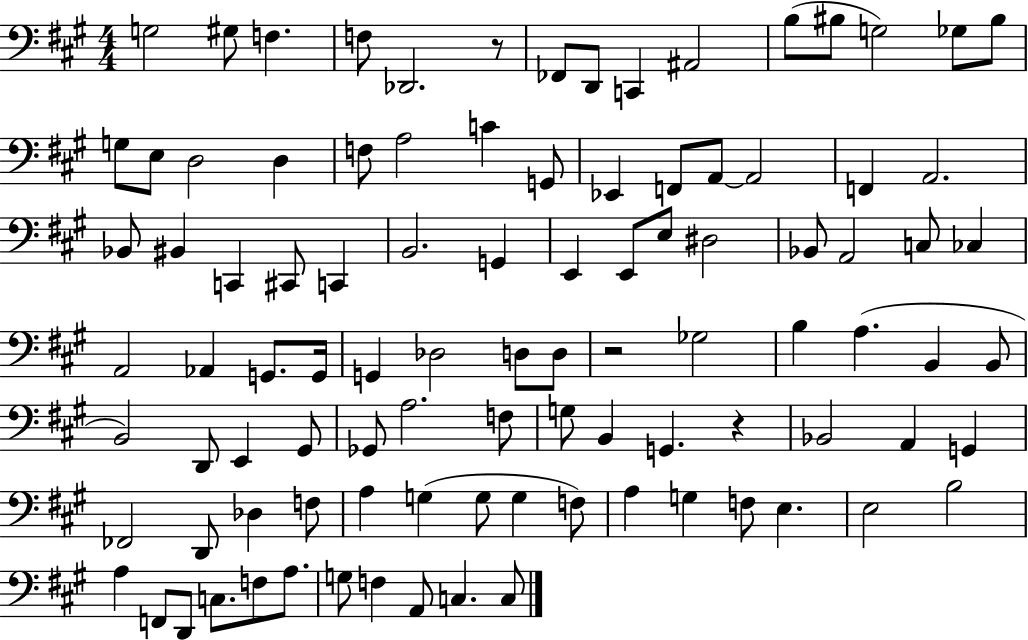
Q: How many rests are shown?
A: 3